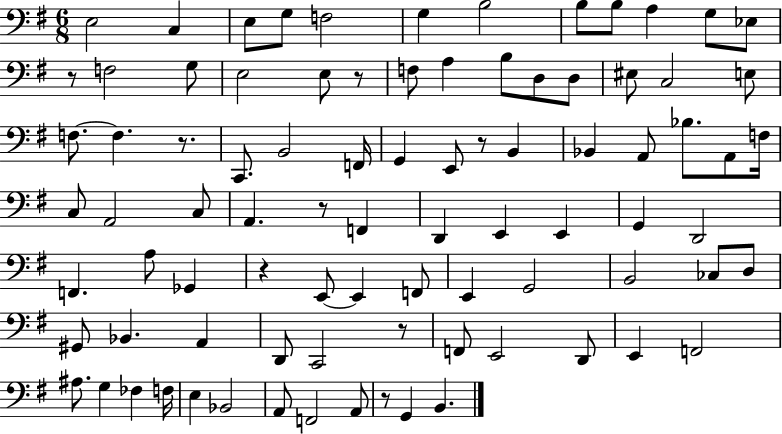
{
  \clef bass
  \numericTimeSignature
  \time 6/8
  \key g \major
  e2 c4 | e8 g8 f2 | g4 b2 | b8 b8 a4 g8 ees8 | \break r8 f2 g8 | e2 e8 r8 | f8 a4 b8 d8 d8 | eis8 c2 e8 | \break f8.~ f4. r8. | c,8. b,2 f,16 | g,4 e,8 r8 b,4 | bes,4 a,8 bes8. a,8 f16 | \break c8 a,2 c8 | a,4. r8 f,4 | d,4 e,4 e,4 | g,4 d,2 | \break f,4. a8 ges,4 | r4 e,8~ e,4 f,8 | e,4 g,2 | b,2 ces8 d8 | \break gis,8 bes,4. a,4 | d,8 c,2 r8 | f,8 e,2 d,8 | e,4 f,2 | \break ais8. g4 fes4 f16 | e4 bes,2 | a,8 f,2 a,8 | r8 g,4 b,4. | \break \bar "|."
}